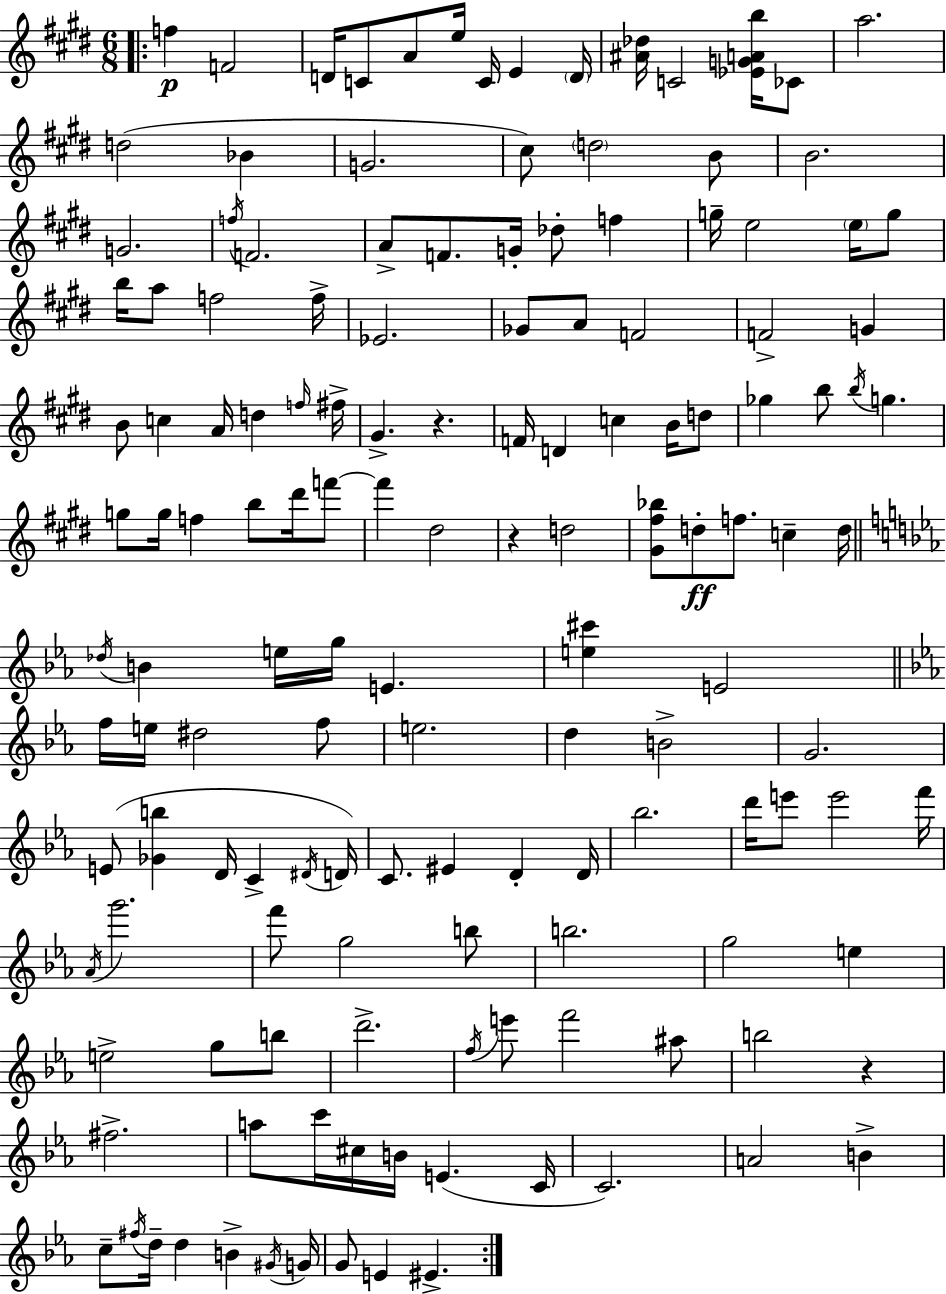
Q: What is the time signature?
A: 6/8